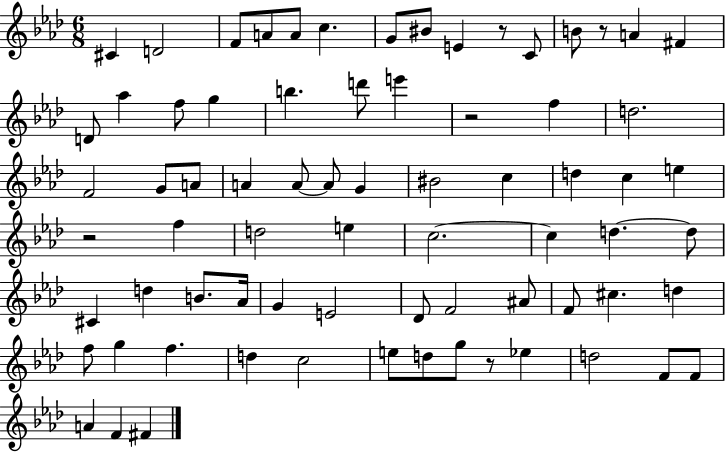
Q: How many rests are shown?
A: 5